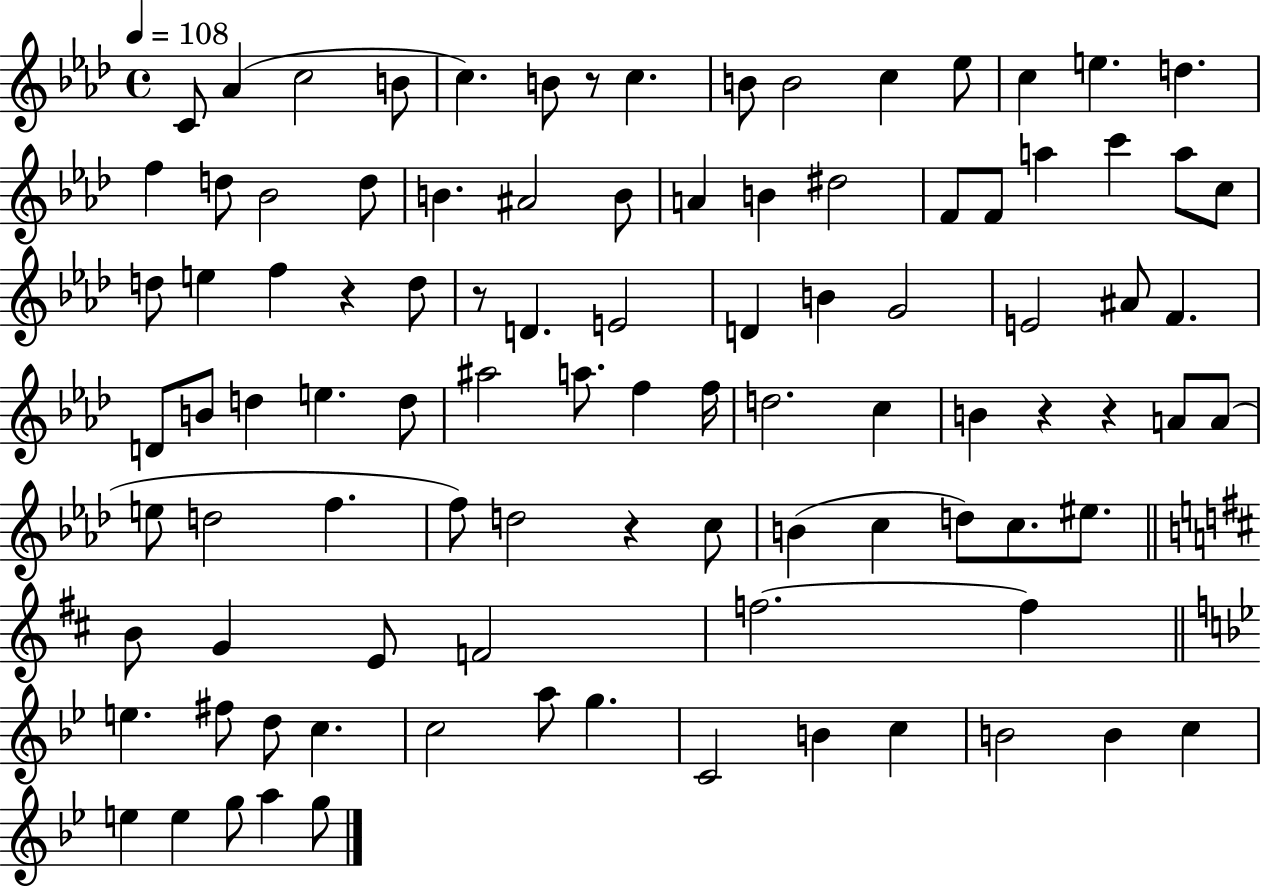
C4/e Ab4/q C5/h B4/e C5/q. B4/e R/e C5/q. B4/e B4/h C5/q Eb5/e C5/q E5/q. D5/q. F5/q D5/e Bb4/h D5/e B4/q. A#4/h B4/e A4/q B4/q D#5/h F4/e F4/e A5/q C6/q A5/e C5/e D5/e E5/q F5/q R/q D5/e R/e D4/q. E4/h D4/q B4/q G4/h E4/h A#4/e F4/q. D4/e B4/e D5/q E5/q. D5/e A#5/h A5/e. F5/q F5/s D5/h. C5/q B4/q R/q R/q A4/e A4/e E5/e D5/h F5/q. F5/e D5/h R/q C5/e B4/q C5/q D5/e C5/e. E#5/e. B4/e G4/q E4/e F4/h F5/h. F5/q E5/q. F#5/e D5/e C5/q. C5/h A5/e G5/q. C4/h B4/q C5/q B4/h B4/q C5/q E5/q E5/q G5/e A5/q G5/e